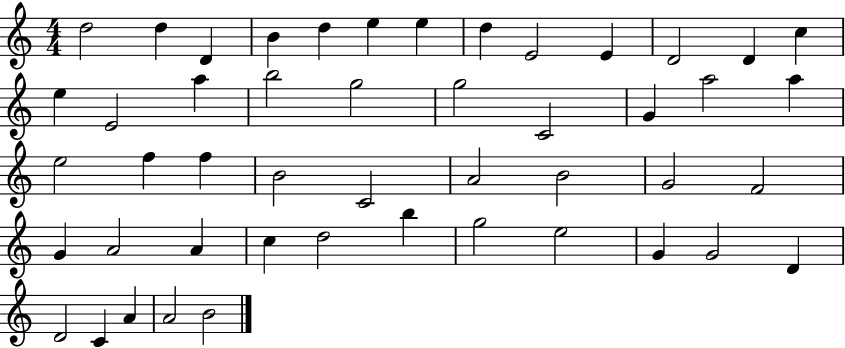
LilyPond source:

{
  \clef treble
  \numericTimeSignature
  \time 4/4
  \key c \major
  d''2 d''4 d'4 | b'4 d''4 e''4 e''4 | d''4 e'2 e'4 | d'2 d'4 c''4 | \break e''4 e'2 a''4 | b''2 g''2 | g''2 c'2 | g'4 a''2 a''4 | \break e''2 f''4 f''4 | b'2 c'2 | a'2 b'2 | g'2 f'2 | \break g'4 a'2 a'4 | c''4 d''2 b''4 | g''2 e''2 | g'4 g'2 d'4 | \break d'2 c'4 a'4 | a'2 b'2 | \bar "|."
}